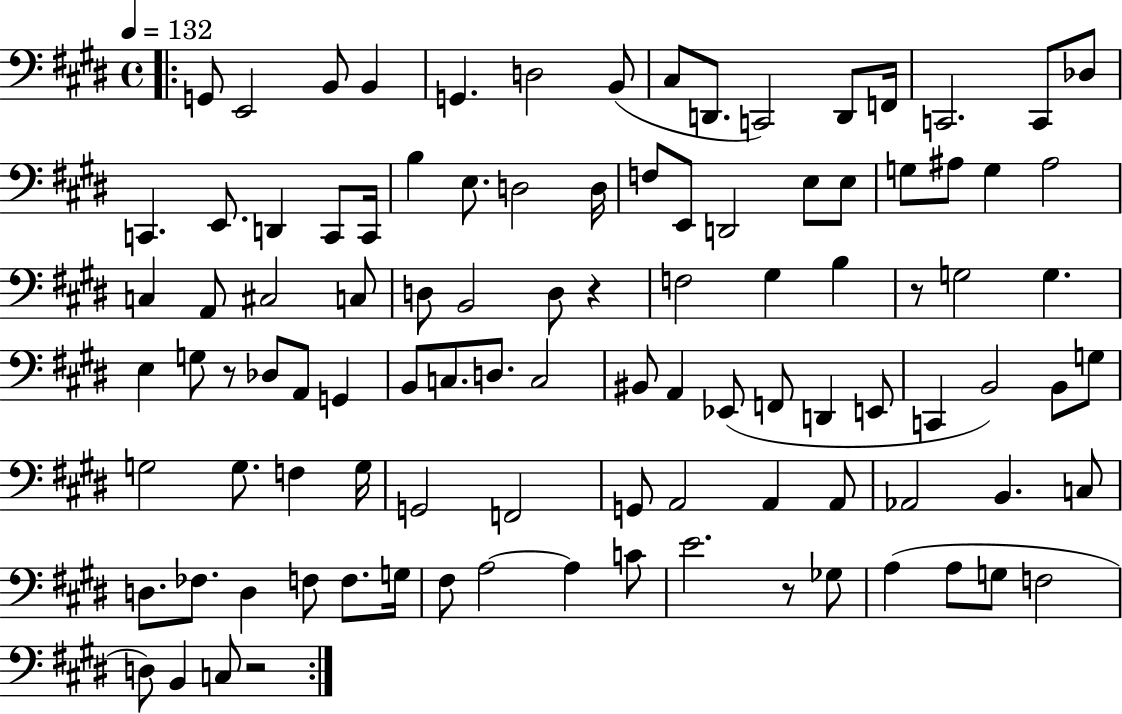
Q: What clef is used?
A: bass